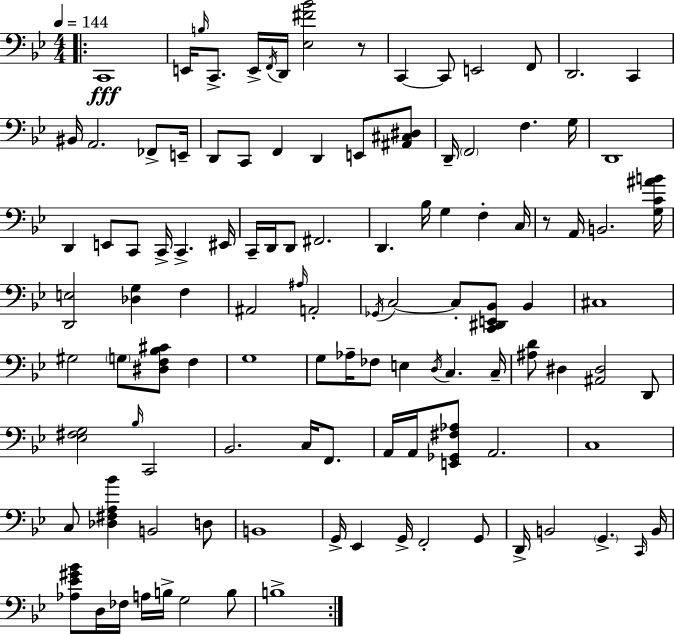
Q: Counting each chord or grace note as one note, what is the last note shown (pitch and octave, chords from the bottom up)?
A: B3